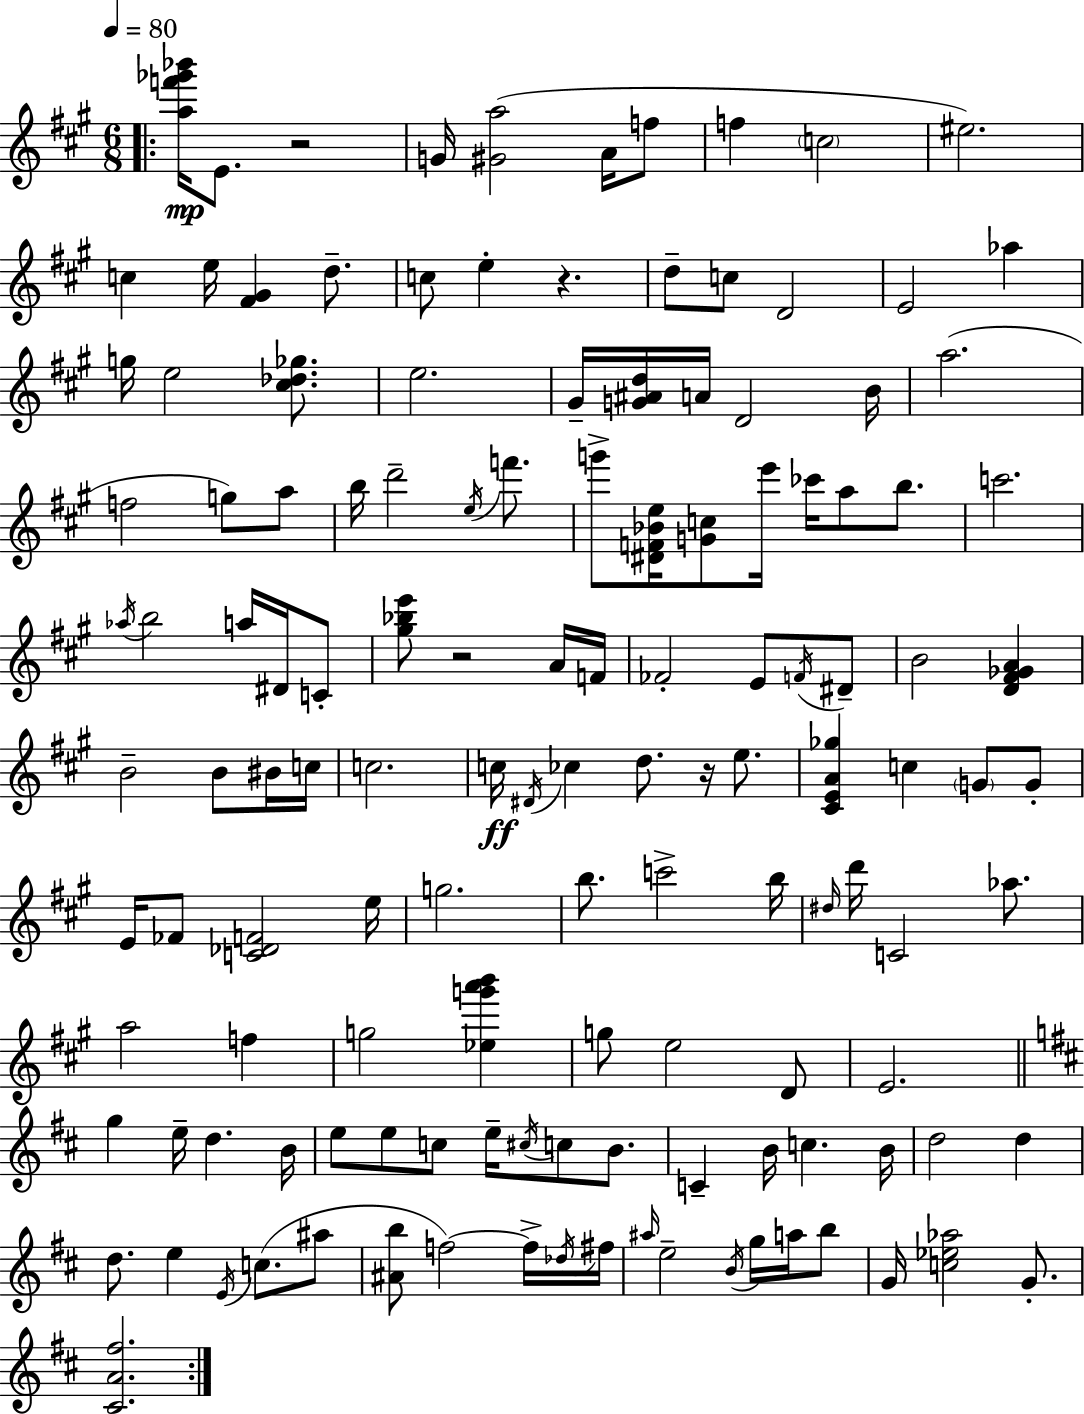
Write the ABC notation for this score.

X:1
T:
M:6/8
L:1/8
Q:1/4=80
K:A
|: !mp![a=f'_g'_b']/2 E3/2 z4 | =G/2 ([^Ga]4 A/2 =f | =f2 =c4 | ^e6) |
=c2 e/2 [FG]2 !tenuto!d3/2 | =c .e2 z3 | !tenuto!d =c D4 | E4 _a2 |
=g/2 e4 [c_d_g]3/2 | e6 | !tenuto!G/2 [=G^Ad]/2 =A/2 D4 B/2 | (a6 |
=f4 =g) a | b/2 !tenuto!d'4 {/e/2} =f'3/2 | !accent!=g' [^D=F_Be]/2 [=G=c] e'/2 _c'/2 a =b3/2 | =c'6 |
{/_a/2} b4 =a/2 ^D/2 .=C | [g_be'] z4 A/2 =F/2 | ._F4 E {/=F/2} !tenuto!^D | B4 [DF_GA]2 |
!tenuto!B4 B ^B/2 =c/2 | =c6 | !ff!=c/2 {/^D/2} _c2 =d3/2 z/2 e3/2 | [CEA_g]2 =c2 =G .=G |
E/2 _F [=C_D=F]4 e/2 | =g6 | b3/2 !accent!=c'4 b/2 | {^d/2} =d'/2 =C4 _a3/2 |
a4 =f2 | =g4 [_e=g'a'b']2 | =g e4 D | E6 ||
K:Bm
g2 !tenuto!e/2 d3 B/2 | e e =c !tenuto!e/2 {/^c/2} =c B3/2 | !tenuto!=C2 B/2 =c3 B/2 | d4 d2 |
d3/2 e2 {/E/2} (=c3/2 ^a | [^Ab] =f4-) !accent!=f/2 {/_d/2} ^f/2 | {^a/2} !tenuto!e4 {/B/2} g/2 =a/2 b | G/2 [=c_e_a]4 .G3/2 |
[CAf]6 :|